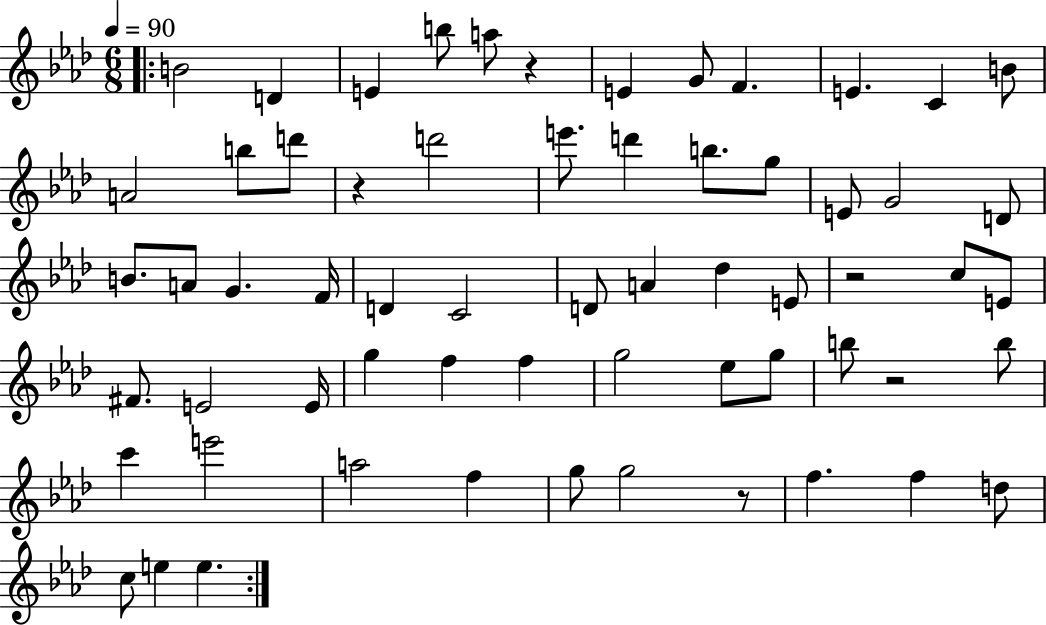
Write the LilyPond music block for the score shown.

{
  \clef treble
  \numericTimeSignature
  \time 6/8
  \key aes \major
  \tempo 4 = 90
  \repeat volta 2 { \bar ".|:" b'2 d'4 | e'4 b''8 a''8 r4 | e'4 g'8 f'4. | e'4. c'4 b'8 | \break a'2 b''8 d'''8 | r4 d'''2 | e'''8. d'''4 b''8. g''8 | e'8 g'2 d'8 | \break b'8. a'8 g'4. f'16 | d'4 c'2 | d'8 a'4 des''4 e'8 | r2 c''8 e'8 | \break fis'8. e'2 e'16 | g''4 f''4 f''4 | g''2 ees''8 g''8 | b''8 r2 b''8 | \break c'''4 e'''2 | a''2 f''4 | g''8 g''2 r8 | f''4. f''4 d''8 | \break c''8 e''4 e''4. | }
}